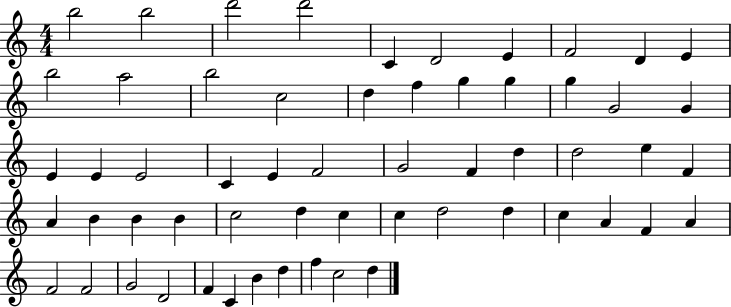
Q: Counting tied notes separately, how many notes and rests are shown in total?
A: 58